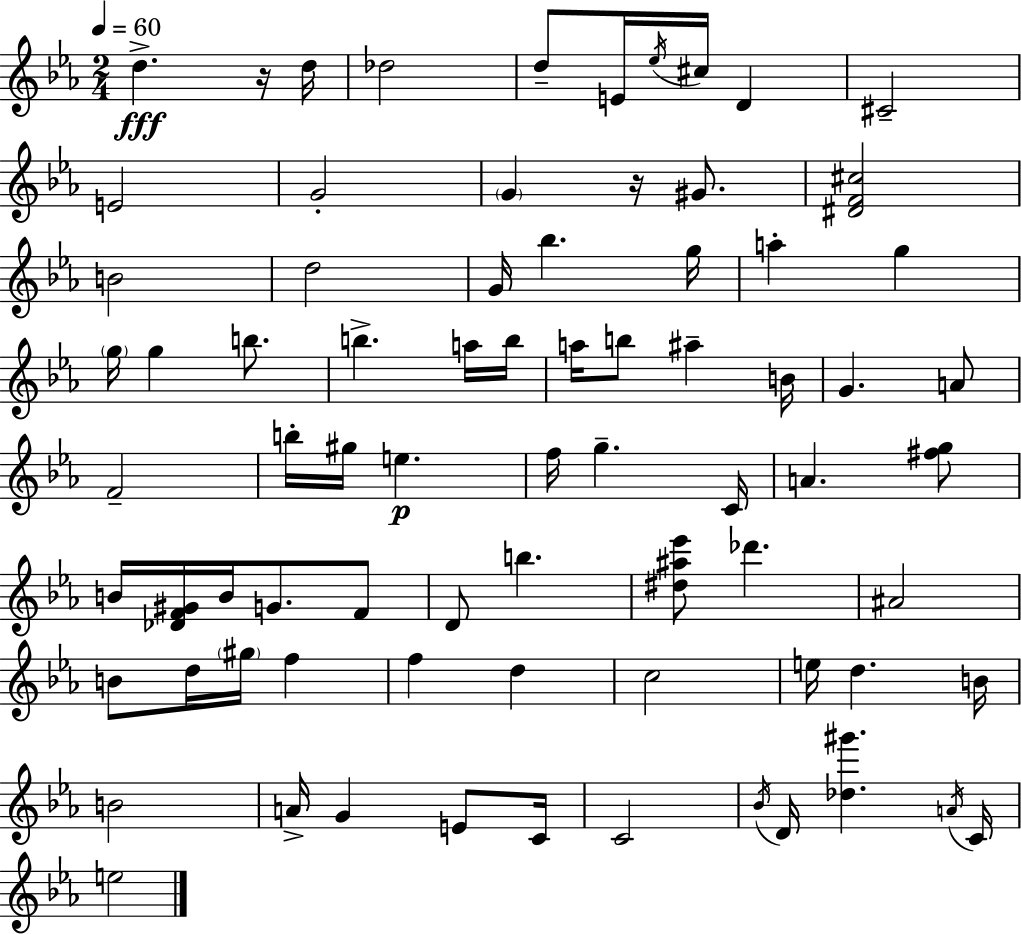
{
  \clef treble
  \numericTimeSignature
  \time 2/4
  \key ees \major
  \tempo 4 = 60
  d''4.->\fff r16 d''16 | des''2 | d''8-- e'16 \acciaccatura { ees''16 } cis''16 d'4 | cis'2-- | \break e'2 | g'2-. | \parenthesize g'4 r16 gis'8. | <dis' f' cis''>2 | \break b'2 | d''2 | g'16 bes''4. g''16 | a''4-. g''4 | \break \parenthesize g''16 g''4 b''8. | b''4.-> a''16 b''16 | a''16 b''8 ais''4-- b'16 | g'4. a'8 | \break f'2-- | b''16-. gis''16 e''4.\p | f''16 g''4.-- c'16 | a'4. <fis'' g''>8 | \break b'16 <des' f' gis'>16 b'16 g'8. f'8 | d'8 b''4. | <dis'' ais'' ees'''>8 des'''4. | ais'2 | \break b'8 d''16 \parenthesize gis''16 f''4 | f''4 d''4 | c''2 | e''16 d''4. b'16 | \break b'2 | a'16-> g'4 e'8 c'16 | c'2 | \acciaccatura { bes'16 } d'16 <des'' gis'''>4. \acciaccatura { a'16 } c'16 | \break e''2 | \bar "|."
}